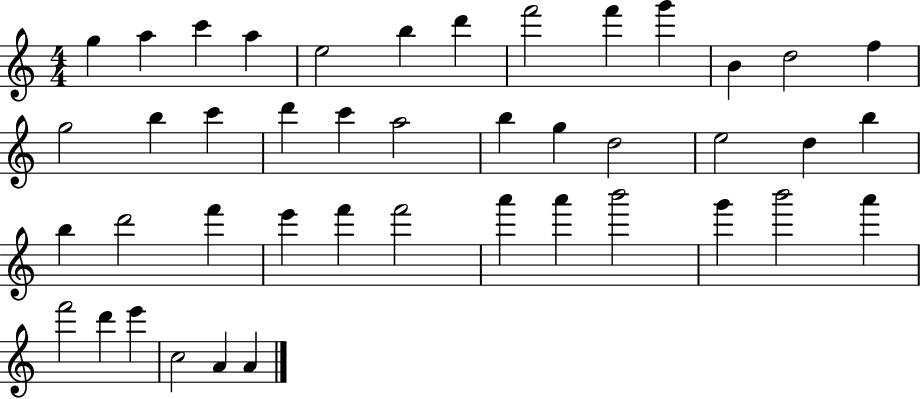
G5/q A5/q C6/q A5/q E5/h B5/q D6/q F6/h F6/q G6/q B4/q D5/h F5/q G5/h B5/q C6/q D6/q C6/q A5/h B5/q G5/q D5/h E5/h D5/q B5/q B5/q D6/h F6/q E6/q F6/q F6/h A6/q A6/q B6/h G6/q B6/h A6/q F6/h D6/q E6/q C5/h A4/q A4/q